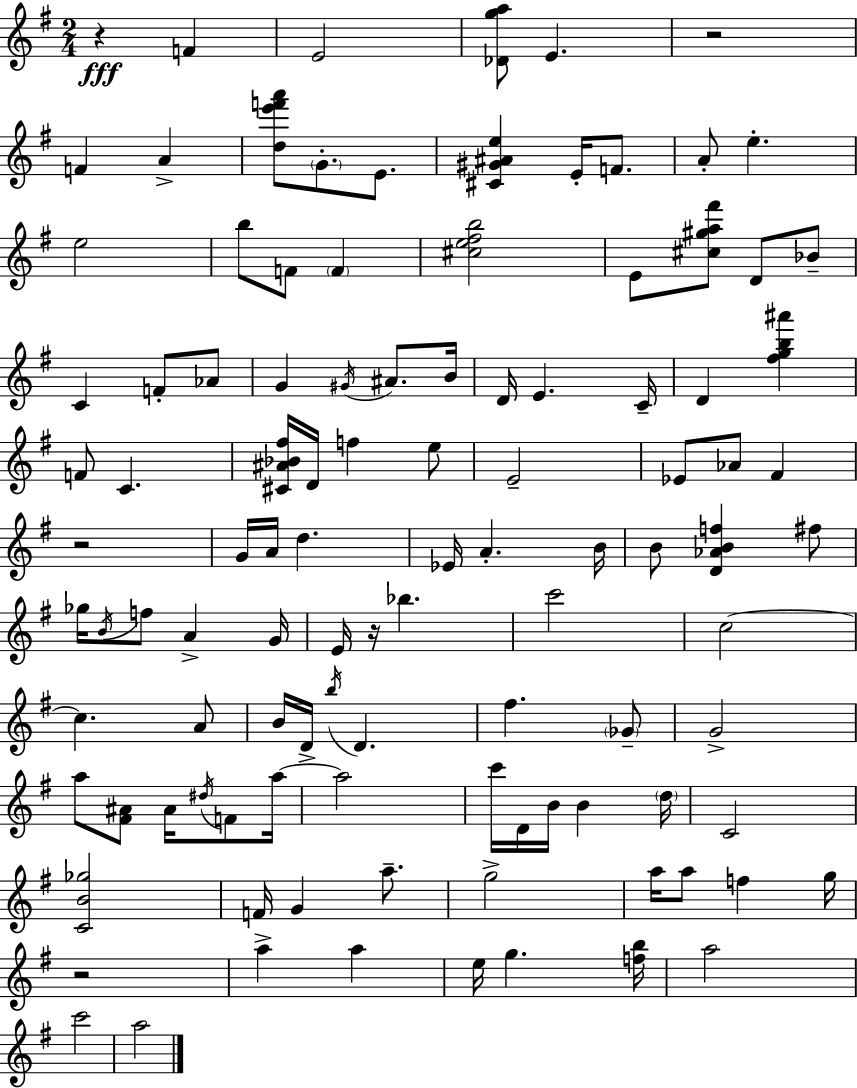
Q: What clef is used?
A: treble